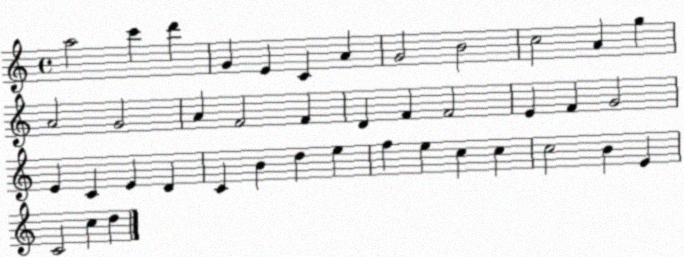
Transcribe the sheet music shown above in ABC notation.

X:1
T:
M:C
L:1/8
K:C
a4 c'2 d'2 | G2 E2 C2 A2 | G4 B4 | c4 A2 g2 |
A4 G4 | A2 F4 F2 | D2 F2 F4 | E2 F2 G4 |
E2 C2 E2 D2 | C2 B2 d2 e2 | f2 e2 c2 c2 | c4 B2 E2 |
C4 c2 d2 |]